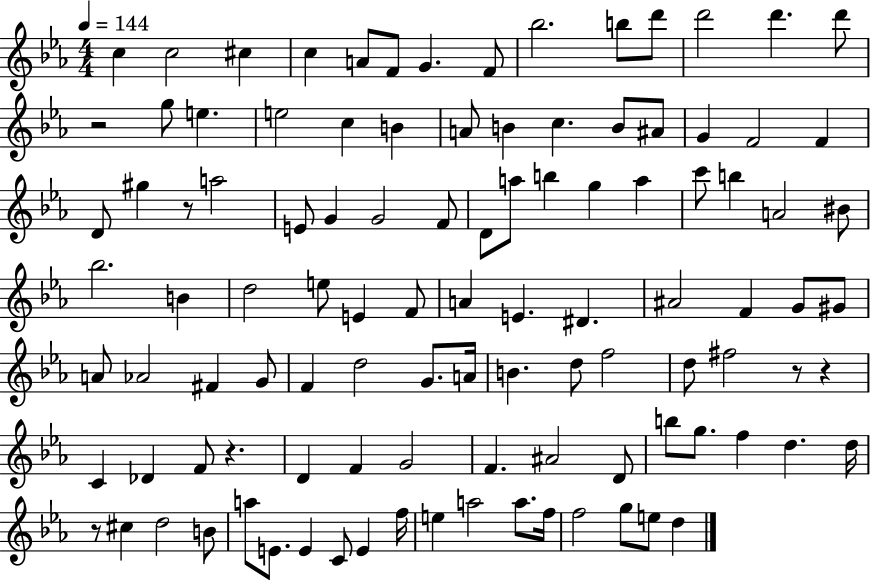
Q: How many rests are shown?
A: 6